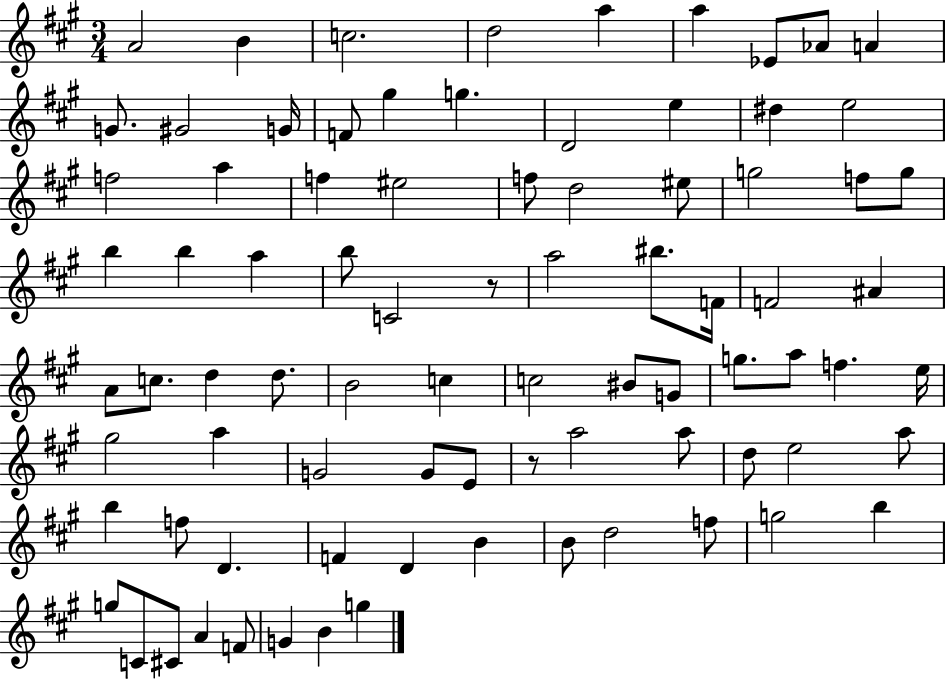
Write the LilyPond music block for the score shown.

{
  \clef treble
  \numericTimeSignature
  \time 3/4
  \key a \major
  a'2 b'4 | c''2. | d''2 a''4 | a''4 ees'8 aes'8 a'4 | \break g'8. gis'2 g'16 | f'8 gis''4 g''4. | d'2 e''4 | dis''4 e''2 | \break f''2 a''4 | f''4 eis''2 | f''8 d''2 eis''8 | g''2 f''8 g''8 | \break b''4 b''4 a''4 | b''8 c'2 r8 | a''2 bis''8. f'16 | f'2 ais'4 | \break a'8 c''8. d''4 d''8. | b'2 c''4 | c''2 bis'8 g'8 | g''8. a''8 f''4. e''16 | \break gis''2 a''4 | g'2 g'8 e'8 | r8 a''2 a''8 | d''8 e''2 a''8 | \break b''4 f''8 d'4. | f'4 d'4 b'4 | b'8 d''2 f''8 | g''2 b''4 | \break g''8 c'8 cis'8 a'4 f'8 | g'4 b'4 g''4 | \bar "|."
}